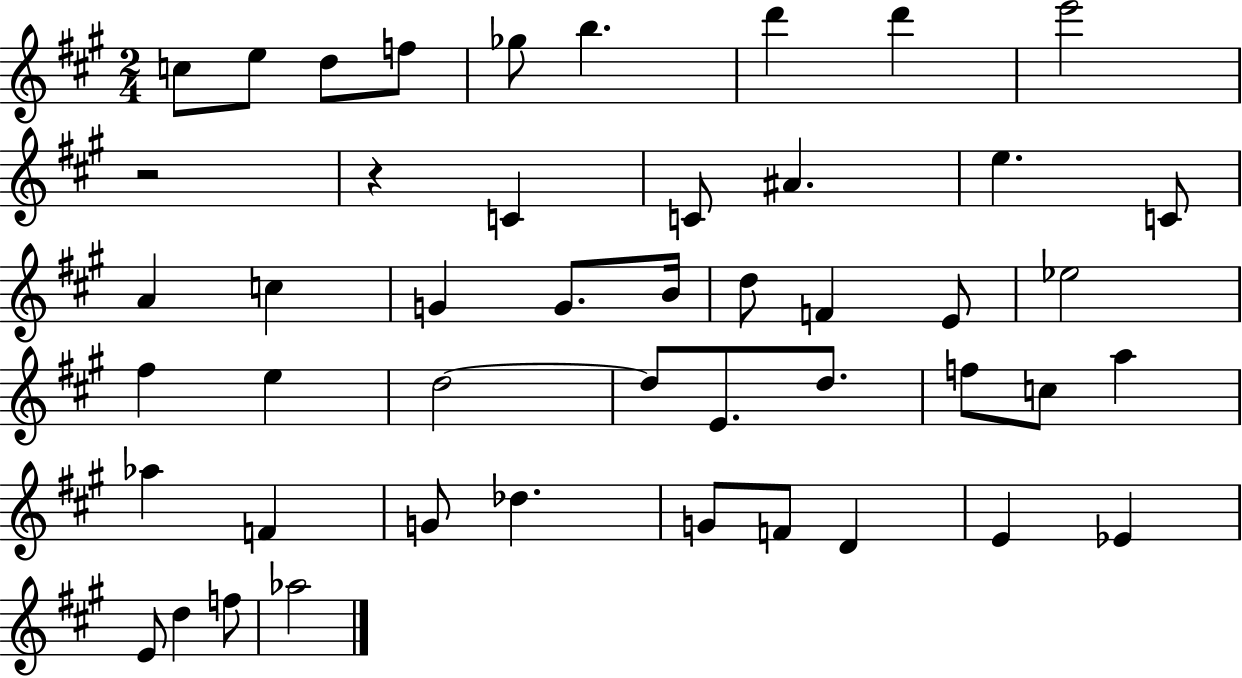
{
  \clef treble
  \numericTimeSignature
  \time 2/4
  \key a \major
  c''8 e''8 d''8 f''8 | ges''8 b''4. | d'''4 d'''4 | e'''2 | \break r2 | r4 c'4 | c'8 ais'4. | e''4. c'8 | \break a'4 c''4 | g'4 g'8. b'16 | d''8 f'4 e'8 | ees''2 | \break fis''4 e''4 | d''2~ | d''8 e'8. d''8. | f''8 c''8 a''4 | \break aes''4 f'4 | g'8 des''4. | g'8 f'8 d'4 | e'4 ees'4 | \break e'8 d''4 f''8 | aes''2 | \bar "|."
}